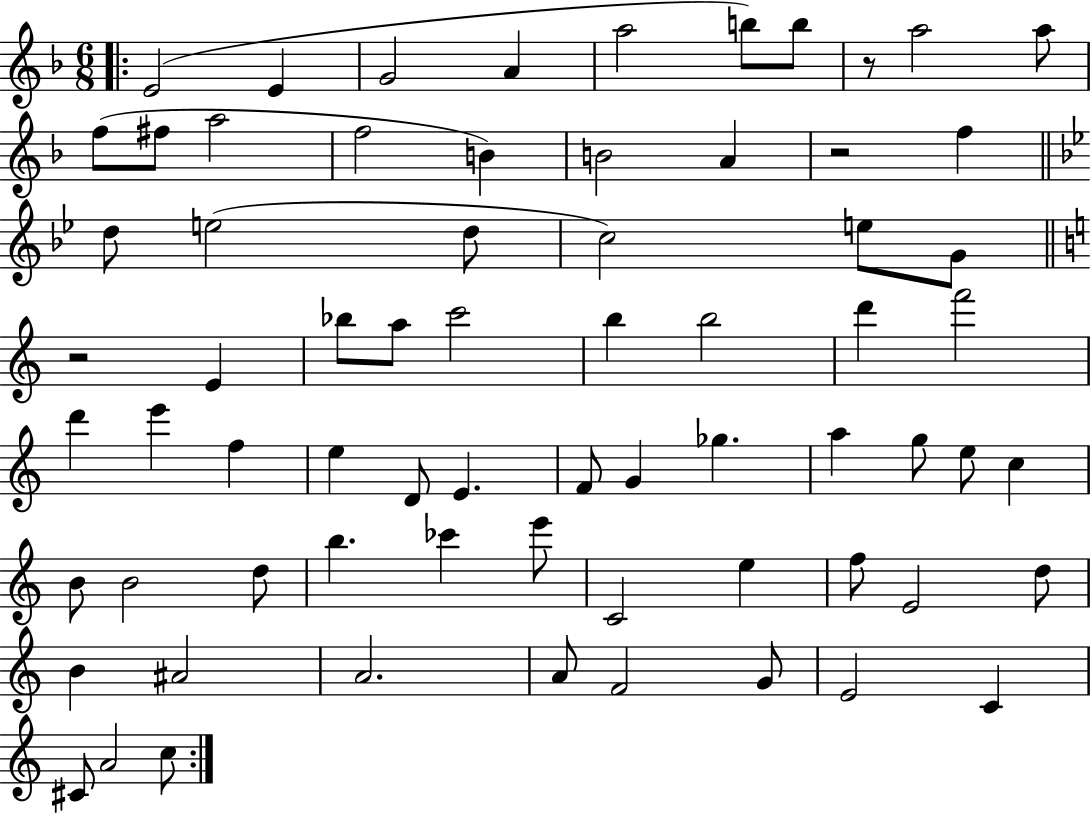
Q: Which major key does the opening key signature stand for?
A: F major